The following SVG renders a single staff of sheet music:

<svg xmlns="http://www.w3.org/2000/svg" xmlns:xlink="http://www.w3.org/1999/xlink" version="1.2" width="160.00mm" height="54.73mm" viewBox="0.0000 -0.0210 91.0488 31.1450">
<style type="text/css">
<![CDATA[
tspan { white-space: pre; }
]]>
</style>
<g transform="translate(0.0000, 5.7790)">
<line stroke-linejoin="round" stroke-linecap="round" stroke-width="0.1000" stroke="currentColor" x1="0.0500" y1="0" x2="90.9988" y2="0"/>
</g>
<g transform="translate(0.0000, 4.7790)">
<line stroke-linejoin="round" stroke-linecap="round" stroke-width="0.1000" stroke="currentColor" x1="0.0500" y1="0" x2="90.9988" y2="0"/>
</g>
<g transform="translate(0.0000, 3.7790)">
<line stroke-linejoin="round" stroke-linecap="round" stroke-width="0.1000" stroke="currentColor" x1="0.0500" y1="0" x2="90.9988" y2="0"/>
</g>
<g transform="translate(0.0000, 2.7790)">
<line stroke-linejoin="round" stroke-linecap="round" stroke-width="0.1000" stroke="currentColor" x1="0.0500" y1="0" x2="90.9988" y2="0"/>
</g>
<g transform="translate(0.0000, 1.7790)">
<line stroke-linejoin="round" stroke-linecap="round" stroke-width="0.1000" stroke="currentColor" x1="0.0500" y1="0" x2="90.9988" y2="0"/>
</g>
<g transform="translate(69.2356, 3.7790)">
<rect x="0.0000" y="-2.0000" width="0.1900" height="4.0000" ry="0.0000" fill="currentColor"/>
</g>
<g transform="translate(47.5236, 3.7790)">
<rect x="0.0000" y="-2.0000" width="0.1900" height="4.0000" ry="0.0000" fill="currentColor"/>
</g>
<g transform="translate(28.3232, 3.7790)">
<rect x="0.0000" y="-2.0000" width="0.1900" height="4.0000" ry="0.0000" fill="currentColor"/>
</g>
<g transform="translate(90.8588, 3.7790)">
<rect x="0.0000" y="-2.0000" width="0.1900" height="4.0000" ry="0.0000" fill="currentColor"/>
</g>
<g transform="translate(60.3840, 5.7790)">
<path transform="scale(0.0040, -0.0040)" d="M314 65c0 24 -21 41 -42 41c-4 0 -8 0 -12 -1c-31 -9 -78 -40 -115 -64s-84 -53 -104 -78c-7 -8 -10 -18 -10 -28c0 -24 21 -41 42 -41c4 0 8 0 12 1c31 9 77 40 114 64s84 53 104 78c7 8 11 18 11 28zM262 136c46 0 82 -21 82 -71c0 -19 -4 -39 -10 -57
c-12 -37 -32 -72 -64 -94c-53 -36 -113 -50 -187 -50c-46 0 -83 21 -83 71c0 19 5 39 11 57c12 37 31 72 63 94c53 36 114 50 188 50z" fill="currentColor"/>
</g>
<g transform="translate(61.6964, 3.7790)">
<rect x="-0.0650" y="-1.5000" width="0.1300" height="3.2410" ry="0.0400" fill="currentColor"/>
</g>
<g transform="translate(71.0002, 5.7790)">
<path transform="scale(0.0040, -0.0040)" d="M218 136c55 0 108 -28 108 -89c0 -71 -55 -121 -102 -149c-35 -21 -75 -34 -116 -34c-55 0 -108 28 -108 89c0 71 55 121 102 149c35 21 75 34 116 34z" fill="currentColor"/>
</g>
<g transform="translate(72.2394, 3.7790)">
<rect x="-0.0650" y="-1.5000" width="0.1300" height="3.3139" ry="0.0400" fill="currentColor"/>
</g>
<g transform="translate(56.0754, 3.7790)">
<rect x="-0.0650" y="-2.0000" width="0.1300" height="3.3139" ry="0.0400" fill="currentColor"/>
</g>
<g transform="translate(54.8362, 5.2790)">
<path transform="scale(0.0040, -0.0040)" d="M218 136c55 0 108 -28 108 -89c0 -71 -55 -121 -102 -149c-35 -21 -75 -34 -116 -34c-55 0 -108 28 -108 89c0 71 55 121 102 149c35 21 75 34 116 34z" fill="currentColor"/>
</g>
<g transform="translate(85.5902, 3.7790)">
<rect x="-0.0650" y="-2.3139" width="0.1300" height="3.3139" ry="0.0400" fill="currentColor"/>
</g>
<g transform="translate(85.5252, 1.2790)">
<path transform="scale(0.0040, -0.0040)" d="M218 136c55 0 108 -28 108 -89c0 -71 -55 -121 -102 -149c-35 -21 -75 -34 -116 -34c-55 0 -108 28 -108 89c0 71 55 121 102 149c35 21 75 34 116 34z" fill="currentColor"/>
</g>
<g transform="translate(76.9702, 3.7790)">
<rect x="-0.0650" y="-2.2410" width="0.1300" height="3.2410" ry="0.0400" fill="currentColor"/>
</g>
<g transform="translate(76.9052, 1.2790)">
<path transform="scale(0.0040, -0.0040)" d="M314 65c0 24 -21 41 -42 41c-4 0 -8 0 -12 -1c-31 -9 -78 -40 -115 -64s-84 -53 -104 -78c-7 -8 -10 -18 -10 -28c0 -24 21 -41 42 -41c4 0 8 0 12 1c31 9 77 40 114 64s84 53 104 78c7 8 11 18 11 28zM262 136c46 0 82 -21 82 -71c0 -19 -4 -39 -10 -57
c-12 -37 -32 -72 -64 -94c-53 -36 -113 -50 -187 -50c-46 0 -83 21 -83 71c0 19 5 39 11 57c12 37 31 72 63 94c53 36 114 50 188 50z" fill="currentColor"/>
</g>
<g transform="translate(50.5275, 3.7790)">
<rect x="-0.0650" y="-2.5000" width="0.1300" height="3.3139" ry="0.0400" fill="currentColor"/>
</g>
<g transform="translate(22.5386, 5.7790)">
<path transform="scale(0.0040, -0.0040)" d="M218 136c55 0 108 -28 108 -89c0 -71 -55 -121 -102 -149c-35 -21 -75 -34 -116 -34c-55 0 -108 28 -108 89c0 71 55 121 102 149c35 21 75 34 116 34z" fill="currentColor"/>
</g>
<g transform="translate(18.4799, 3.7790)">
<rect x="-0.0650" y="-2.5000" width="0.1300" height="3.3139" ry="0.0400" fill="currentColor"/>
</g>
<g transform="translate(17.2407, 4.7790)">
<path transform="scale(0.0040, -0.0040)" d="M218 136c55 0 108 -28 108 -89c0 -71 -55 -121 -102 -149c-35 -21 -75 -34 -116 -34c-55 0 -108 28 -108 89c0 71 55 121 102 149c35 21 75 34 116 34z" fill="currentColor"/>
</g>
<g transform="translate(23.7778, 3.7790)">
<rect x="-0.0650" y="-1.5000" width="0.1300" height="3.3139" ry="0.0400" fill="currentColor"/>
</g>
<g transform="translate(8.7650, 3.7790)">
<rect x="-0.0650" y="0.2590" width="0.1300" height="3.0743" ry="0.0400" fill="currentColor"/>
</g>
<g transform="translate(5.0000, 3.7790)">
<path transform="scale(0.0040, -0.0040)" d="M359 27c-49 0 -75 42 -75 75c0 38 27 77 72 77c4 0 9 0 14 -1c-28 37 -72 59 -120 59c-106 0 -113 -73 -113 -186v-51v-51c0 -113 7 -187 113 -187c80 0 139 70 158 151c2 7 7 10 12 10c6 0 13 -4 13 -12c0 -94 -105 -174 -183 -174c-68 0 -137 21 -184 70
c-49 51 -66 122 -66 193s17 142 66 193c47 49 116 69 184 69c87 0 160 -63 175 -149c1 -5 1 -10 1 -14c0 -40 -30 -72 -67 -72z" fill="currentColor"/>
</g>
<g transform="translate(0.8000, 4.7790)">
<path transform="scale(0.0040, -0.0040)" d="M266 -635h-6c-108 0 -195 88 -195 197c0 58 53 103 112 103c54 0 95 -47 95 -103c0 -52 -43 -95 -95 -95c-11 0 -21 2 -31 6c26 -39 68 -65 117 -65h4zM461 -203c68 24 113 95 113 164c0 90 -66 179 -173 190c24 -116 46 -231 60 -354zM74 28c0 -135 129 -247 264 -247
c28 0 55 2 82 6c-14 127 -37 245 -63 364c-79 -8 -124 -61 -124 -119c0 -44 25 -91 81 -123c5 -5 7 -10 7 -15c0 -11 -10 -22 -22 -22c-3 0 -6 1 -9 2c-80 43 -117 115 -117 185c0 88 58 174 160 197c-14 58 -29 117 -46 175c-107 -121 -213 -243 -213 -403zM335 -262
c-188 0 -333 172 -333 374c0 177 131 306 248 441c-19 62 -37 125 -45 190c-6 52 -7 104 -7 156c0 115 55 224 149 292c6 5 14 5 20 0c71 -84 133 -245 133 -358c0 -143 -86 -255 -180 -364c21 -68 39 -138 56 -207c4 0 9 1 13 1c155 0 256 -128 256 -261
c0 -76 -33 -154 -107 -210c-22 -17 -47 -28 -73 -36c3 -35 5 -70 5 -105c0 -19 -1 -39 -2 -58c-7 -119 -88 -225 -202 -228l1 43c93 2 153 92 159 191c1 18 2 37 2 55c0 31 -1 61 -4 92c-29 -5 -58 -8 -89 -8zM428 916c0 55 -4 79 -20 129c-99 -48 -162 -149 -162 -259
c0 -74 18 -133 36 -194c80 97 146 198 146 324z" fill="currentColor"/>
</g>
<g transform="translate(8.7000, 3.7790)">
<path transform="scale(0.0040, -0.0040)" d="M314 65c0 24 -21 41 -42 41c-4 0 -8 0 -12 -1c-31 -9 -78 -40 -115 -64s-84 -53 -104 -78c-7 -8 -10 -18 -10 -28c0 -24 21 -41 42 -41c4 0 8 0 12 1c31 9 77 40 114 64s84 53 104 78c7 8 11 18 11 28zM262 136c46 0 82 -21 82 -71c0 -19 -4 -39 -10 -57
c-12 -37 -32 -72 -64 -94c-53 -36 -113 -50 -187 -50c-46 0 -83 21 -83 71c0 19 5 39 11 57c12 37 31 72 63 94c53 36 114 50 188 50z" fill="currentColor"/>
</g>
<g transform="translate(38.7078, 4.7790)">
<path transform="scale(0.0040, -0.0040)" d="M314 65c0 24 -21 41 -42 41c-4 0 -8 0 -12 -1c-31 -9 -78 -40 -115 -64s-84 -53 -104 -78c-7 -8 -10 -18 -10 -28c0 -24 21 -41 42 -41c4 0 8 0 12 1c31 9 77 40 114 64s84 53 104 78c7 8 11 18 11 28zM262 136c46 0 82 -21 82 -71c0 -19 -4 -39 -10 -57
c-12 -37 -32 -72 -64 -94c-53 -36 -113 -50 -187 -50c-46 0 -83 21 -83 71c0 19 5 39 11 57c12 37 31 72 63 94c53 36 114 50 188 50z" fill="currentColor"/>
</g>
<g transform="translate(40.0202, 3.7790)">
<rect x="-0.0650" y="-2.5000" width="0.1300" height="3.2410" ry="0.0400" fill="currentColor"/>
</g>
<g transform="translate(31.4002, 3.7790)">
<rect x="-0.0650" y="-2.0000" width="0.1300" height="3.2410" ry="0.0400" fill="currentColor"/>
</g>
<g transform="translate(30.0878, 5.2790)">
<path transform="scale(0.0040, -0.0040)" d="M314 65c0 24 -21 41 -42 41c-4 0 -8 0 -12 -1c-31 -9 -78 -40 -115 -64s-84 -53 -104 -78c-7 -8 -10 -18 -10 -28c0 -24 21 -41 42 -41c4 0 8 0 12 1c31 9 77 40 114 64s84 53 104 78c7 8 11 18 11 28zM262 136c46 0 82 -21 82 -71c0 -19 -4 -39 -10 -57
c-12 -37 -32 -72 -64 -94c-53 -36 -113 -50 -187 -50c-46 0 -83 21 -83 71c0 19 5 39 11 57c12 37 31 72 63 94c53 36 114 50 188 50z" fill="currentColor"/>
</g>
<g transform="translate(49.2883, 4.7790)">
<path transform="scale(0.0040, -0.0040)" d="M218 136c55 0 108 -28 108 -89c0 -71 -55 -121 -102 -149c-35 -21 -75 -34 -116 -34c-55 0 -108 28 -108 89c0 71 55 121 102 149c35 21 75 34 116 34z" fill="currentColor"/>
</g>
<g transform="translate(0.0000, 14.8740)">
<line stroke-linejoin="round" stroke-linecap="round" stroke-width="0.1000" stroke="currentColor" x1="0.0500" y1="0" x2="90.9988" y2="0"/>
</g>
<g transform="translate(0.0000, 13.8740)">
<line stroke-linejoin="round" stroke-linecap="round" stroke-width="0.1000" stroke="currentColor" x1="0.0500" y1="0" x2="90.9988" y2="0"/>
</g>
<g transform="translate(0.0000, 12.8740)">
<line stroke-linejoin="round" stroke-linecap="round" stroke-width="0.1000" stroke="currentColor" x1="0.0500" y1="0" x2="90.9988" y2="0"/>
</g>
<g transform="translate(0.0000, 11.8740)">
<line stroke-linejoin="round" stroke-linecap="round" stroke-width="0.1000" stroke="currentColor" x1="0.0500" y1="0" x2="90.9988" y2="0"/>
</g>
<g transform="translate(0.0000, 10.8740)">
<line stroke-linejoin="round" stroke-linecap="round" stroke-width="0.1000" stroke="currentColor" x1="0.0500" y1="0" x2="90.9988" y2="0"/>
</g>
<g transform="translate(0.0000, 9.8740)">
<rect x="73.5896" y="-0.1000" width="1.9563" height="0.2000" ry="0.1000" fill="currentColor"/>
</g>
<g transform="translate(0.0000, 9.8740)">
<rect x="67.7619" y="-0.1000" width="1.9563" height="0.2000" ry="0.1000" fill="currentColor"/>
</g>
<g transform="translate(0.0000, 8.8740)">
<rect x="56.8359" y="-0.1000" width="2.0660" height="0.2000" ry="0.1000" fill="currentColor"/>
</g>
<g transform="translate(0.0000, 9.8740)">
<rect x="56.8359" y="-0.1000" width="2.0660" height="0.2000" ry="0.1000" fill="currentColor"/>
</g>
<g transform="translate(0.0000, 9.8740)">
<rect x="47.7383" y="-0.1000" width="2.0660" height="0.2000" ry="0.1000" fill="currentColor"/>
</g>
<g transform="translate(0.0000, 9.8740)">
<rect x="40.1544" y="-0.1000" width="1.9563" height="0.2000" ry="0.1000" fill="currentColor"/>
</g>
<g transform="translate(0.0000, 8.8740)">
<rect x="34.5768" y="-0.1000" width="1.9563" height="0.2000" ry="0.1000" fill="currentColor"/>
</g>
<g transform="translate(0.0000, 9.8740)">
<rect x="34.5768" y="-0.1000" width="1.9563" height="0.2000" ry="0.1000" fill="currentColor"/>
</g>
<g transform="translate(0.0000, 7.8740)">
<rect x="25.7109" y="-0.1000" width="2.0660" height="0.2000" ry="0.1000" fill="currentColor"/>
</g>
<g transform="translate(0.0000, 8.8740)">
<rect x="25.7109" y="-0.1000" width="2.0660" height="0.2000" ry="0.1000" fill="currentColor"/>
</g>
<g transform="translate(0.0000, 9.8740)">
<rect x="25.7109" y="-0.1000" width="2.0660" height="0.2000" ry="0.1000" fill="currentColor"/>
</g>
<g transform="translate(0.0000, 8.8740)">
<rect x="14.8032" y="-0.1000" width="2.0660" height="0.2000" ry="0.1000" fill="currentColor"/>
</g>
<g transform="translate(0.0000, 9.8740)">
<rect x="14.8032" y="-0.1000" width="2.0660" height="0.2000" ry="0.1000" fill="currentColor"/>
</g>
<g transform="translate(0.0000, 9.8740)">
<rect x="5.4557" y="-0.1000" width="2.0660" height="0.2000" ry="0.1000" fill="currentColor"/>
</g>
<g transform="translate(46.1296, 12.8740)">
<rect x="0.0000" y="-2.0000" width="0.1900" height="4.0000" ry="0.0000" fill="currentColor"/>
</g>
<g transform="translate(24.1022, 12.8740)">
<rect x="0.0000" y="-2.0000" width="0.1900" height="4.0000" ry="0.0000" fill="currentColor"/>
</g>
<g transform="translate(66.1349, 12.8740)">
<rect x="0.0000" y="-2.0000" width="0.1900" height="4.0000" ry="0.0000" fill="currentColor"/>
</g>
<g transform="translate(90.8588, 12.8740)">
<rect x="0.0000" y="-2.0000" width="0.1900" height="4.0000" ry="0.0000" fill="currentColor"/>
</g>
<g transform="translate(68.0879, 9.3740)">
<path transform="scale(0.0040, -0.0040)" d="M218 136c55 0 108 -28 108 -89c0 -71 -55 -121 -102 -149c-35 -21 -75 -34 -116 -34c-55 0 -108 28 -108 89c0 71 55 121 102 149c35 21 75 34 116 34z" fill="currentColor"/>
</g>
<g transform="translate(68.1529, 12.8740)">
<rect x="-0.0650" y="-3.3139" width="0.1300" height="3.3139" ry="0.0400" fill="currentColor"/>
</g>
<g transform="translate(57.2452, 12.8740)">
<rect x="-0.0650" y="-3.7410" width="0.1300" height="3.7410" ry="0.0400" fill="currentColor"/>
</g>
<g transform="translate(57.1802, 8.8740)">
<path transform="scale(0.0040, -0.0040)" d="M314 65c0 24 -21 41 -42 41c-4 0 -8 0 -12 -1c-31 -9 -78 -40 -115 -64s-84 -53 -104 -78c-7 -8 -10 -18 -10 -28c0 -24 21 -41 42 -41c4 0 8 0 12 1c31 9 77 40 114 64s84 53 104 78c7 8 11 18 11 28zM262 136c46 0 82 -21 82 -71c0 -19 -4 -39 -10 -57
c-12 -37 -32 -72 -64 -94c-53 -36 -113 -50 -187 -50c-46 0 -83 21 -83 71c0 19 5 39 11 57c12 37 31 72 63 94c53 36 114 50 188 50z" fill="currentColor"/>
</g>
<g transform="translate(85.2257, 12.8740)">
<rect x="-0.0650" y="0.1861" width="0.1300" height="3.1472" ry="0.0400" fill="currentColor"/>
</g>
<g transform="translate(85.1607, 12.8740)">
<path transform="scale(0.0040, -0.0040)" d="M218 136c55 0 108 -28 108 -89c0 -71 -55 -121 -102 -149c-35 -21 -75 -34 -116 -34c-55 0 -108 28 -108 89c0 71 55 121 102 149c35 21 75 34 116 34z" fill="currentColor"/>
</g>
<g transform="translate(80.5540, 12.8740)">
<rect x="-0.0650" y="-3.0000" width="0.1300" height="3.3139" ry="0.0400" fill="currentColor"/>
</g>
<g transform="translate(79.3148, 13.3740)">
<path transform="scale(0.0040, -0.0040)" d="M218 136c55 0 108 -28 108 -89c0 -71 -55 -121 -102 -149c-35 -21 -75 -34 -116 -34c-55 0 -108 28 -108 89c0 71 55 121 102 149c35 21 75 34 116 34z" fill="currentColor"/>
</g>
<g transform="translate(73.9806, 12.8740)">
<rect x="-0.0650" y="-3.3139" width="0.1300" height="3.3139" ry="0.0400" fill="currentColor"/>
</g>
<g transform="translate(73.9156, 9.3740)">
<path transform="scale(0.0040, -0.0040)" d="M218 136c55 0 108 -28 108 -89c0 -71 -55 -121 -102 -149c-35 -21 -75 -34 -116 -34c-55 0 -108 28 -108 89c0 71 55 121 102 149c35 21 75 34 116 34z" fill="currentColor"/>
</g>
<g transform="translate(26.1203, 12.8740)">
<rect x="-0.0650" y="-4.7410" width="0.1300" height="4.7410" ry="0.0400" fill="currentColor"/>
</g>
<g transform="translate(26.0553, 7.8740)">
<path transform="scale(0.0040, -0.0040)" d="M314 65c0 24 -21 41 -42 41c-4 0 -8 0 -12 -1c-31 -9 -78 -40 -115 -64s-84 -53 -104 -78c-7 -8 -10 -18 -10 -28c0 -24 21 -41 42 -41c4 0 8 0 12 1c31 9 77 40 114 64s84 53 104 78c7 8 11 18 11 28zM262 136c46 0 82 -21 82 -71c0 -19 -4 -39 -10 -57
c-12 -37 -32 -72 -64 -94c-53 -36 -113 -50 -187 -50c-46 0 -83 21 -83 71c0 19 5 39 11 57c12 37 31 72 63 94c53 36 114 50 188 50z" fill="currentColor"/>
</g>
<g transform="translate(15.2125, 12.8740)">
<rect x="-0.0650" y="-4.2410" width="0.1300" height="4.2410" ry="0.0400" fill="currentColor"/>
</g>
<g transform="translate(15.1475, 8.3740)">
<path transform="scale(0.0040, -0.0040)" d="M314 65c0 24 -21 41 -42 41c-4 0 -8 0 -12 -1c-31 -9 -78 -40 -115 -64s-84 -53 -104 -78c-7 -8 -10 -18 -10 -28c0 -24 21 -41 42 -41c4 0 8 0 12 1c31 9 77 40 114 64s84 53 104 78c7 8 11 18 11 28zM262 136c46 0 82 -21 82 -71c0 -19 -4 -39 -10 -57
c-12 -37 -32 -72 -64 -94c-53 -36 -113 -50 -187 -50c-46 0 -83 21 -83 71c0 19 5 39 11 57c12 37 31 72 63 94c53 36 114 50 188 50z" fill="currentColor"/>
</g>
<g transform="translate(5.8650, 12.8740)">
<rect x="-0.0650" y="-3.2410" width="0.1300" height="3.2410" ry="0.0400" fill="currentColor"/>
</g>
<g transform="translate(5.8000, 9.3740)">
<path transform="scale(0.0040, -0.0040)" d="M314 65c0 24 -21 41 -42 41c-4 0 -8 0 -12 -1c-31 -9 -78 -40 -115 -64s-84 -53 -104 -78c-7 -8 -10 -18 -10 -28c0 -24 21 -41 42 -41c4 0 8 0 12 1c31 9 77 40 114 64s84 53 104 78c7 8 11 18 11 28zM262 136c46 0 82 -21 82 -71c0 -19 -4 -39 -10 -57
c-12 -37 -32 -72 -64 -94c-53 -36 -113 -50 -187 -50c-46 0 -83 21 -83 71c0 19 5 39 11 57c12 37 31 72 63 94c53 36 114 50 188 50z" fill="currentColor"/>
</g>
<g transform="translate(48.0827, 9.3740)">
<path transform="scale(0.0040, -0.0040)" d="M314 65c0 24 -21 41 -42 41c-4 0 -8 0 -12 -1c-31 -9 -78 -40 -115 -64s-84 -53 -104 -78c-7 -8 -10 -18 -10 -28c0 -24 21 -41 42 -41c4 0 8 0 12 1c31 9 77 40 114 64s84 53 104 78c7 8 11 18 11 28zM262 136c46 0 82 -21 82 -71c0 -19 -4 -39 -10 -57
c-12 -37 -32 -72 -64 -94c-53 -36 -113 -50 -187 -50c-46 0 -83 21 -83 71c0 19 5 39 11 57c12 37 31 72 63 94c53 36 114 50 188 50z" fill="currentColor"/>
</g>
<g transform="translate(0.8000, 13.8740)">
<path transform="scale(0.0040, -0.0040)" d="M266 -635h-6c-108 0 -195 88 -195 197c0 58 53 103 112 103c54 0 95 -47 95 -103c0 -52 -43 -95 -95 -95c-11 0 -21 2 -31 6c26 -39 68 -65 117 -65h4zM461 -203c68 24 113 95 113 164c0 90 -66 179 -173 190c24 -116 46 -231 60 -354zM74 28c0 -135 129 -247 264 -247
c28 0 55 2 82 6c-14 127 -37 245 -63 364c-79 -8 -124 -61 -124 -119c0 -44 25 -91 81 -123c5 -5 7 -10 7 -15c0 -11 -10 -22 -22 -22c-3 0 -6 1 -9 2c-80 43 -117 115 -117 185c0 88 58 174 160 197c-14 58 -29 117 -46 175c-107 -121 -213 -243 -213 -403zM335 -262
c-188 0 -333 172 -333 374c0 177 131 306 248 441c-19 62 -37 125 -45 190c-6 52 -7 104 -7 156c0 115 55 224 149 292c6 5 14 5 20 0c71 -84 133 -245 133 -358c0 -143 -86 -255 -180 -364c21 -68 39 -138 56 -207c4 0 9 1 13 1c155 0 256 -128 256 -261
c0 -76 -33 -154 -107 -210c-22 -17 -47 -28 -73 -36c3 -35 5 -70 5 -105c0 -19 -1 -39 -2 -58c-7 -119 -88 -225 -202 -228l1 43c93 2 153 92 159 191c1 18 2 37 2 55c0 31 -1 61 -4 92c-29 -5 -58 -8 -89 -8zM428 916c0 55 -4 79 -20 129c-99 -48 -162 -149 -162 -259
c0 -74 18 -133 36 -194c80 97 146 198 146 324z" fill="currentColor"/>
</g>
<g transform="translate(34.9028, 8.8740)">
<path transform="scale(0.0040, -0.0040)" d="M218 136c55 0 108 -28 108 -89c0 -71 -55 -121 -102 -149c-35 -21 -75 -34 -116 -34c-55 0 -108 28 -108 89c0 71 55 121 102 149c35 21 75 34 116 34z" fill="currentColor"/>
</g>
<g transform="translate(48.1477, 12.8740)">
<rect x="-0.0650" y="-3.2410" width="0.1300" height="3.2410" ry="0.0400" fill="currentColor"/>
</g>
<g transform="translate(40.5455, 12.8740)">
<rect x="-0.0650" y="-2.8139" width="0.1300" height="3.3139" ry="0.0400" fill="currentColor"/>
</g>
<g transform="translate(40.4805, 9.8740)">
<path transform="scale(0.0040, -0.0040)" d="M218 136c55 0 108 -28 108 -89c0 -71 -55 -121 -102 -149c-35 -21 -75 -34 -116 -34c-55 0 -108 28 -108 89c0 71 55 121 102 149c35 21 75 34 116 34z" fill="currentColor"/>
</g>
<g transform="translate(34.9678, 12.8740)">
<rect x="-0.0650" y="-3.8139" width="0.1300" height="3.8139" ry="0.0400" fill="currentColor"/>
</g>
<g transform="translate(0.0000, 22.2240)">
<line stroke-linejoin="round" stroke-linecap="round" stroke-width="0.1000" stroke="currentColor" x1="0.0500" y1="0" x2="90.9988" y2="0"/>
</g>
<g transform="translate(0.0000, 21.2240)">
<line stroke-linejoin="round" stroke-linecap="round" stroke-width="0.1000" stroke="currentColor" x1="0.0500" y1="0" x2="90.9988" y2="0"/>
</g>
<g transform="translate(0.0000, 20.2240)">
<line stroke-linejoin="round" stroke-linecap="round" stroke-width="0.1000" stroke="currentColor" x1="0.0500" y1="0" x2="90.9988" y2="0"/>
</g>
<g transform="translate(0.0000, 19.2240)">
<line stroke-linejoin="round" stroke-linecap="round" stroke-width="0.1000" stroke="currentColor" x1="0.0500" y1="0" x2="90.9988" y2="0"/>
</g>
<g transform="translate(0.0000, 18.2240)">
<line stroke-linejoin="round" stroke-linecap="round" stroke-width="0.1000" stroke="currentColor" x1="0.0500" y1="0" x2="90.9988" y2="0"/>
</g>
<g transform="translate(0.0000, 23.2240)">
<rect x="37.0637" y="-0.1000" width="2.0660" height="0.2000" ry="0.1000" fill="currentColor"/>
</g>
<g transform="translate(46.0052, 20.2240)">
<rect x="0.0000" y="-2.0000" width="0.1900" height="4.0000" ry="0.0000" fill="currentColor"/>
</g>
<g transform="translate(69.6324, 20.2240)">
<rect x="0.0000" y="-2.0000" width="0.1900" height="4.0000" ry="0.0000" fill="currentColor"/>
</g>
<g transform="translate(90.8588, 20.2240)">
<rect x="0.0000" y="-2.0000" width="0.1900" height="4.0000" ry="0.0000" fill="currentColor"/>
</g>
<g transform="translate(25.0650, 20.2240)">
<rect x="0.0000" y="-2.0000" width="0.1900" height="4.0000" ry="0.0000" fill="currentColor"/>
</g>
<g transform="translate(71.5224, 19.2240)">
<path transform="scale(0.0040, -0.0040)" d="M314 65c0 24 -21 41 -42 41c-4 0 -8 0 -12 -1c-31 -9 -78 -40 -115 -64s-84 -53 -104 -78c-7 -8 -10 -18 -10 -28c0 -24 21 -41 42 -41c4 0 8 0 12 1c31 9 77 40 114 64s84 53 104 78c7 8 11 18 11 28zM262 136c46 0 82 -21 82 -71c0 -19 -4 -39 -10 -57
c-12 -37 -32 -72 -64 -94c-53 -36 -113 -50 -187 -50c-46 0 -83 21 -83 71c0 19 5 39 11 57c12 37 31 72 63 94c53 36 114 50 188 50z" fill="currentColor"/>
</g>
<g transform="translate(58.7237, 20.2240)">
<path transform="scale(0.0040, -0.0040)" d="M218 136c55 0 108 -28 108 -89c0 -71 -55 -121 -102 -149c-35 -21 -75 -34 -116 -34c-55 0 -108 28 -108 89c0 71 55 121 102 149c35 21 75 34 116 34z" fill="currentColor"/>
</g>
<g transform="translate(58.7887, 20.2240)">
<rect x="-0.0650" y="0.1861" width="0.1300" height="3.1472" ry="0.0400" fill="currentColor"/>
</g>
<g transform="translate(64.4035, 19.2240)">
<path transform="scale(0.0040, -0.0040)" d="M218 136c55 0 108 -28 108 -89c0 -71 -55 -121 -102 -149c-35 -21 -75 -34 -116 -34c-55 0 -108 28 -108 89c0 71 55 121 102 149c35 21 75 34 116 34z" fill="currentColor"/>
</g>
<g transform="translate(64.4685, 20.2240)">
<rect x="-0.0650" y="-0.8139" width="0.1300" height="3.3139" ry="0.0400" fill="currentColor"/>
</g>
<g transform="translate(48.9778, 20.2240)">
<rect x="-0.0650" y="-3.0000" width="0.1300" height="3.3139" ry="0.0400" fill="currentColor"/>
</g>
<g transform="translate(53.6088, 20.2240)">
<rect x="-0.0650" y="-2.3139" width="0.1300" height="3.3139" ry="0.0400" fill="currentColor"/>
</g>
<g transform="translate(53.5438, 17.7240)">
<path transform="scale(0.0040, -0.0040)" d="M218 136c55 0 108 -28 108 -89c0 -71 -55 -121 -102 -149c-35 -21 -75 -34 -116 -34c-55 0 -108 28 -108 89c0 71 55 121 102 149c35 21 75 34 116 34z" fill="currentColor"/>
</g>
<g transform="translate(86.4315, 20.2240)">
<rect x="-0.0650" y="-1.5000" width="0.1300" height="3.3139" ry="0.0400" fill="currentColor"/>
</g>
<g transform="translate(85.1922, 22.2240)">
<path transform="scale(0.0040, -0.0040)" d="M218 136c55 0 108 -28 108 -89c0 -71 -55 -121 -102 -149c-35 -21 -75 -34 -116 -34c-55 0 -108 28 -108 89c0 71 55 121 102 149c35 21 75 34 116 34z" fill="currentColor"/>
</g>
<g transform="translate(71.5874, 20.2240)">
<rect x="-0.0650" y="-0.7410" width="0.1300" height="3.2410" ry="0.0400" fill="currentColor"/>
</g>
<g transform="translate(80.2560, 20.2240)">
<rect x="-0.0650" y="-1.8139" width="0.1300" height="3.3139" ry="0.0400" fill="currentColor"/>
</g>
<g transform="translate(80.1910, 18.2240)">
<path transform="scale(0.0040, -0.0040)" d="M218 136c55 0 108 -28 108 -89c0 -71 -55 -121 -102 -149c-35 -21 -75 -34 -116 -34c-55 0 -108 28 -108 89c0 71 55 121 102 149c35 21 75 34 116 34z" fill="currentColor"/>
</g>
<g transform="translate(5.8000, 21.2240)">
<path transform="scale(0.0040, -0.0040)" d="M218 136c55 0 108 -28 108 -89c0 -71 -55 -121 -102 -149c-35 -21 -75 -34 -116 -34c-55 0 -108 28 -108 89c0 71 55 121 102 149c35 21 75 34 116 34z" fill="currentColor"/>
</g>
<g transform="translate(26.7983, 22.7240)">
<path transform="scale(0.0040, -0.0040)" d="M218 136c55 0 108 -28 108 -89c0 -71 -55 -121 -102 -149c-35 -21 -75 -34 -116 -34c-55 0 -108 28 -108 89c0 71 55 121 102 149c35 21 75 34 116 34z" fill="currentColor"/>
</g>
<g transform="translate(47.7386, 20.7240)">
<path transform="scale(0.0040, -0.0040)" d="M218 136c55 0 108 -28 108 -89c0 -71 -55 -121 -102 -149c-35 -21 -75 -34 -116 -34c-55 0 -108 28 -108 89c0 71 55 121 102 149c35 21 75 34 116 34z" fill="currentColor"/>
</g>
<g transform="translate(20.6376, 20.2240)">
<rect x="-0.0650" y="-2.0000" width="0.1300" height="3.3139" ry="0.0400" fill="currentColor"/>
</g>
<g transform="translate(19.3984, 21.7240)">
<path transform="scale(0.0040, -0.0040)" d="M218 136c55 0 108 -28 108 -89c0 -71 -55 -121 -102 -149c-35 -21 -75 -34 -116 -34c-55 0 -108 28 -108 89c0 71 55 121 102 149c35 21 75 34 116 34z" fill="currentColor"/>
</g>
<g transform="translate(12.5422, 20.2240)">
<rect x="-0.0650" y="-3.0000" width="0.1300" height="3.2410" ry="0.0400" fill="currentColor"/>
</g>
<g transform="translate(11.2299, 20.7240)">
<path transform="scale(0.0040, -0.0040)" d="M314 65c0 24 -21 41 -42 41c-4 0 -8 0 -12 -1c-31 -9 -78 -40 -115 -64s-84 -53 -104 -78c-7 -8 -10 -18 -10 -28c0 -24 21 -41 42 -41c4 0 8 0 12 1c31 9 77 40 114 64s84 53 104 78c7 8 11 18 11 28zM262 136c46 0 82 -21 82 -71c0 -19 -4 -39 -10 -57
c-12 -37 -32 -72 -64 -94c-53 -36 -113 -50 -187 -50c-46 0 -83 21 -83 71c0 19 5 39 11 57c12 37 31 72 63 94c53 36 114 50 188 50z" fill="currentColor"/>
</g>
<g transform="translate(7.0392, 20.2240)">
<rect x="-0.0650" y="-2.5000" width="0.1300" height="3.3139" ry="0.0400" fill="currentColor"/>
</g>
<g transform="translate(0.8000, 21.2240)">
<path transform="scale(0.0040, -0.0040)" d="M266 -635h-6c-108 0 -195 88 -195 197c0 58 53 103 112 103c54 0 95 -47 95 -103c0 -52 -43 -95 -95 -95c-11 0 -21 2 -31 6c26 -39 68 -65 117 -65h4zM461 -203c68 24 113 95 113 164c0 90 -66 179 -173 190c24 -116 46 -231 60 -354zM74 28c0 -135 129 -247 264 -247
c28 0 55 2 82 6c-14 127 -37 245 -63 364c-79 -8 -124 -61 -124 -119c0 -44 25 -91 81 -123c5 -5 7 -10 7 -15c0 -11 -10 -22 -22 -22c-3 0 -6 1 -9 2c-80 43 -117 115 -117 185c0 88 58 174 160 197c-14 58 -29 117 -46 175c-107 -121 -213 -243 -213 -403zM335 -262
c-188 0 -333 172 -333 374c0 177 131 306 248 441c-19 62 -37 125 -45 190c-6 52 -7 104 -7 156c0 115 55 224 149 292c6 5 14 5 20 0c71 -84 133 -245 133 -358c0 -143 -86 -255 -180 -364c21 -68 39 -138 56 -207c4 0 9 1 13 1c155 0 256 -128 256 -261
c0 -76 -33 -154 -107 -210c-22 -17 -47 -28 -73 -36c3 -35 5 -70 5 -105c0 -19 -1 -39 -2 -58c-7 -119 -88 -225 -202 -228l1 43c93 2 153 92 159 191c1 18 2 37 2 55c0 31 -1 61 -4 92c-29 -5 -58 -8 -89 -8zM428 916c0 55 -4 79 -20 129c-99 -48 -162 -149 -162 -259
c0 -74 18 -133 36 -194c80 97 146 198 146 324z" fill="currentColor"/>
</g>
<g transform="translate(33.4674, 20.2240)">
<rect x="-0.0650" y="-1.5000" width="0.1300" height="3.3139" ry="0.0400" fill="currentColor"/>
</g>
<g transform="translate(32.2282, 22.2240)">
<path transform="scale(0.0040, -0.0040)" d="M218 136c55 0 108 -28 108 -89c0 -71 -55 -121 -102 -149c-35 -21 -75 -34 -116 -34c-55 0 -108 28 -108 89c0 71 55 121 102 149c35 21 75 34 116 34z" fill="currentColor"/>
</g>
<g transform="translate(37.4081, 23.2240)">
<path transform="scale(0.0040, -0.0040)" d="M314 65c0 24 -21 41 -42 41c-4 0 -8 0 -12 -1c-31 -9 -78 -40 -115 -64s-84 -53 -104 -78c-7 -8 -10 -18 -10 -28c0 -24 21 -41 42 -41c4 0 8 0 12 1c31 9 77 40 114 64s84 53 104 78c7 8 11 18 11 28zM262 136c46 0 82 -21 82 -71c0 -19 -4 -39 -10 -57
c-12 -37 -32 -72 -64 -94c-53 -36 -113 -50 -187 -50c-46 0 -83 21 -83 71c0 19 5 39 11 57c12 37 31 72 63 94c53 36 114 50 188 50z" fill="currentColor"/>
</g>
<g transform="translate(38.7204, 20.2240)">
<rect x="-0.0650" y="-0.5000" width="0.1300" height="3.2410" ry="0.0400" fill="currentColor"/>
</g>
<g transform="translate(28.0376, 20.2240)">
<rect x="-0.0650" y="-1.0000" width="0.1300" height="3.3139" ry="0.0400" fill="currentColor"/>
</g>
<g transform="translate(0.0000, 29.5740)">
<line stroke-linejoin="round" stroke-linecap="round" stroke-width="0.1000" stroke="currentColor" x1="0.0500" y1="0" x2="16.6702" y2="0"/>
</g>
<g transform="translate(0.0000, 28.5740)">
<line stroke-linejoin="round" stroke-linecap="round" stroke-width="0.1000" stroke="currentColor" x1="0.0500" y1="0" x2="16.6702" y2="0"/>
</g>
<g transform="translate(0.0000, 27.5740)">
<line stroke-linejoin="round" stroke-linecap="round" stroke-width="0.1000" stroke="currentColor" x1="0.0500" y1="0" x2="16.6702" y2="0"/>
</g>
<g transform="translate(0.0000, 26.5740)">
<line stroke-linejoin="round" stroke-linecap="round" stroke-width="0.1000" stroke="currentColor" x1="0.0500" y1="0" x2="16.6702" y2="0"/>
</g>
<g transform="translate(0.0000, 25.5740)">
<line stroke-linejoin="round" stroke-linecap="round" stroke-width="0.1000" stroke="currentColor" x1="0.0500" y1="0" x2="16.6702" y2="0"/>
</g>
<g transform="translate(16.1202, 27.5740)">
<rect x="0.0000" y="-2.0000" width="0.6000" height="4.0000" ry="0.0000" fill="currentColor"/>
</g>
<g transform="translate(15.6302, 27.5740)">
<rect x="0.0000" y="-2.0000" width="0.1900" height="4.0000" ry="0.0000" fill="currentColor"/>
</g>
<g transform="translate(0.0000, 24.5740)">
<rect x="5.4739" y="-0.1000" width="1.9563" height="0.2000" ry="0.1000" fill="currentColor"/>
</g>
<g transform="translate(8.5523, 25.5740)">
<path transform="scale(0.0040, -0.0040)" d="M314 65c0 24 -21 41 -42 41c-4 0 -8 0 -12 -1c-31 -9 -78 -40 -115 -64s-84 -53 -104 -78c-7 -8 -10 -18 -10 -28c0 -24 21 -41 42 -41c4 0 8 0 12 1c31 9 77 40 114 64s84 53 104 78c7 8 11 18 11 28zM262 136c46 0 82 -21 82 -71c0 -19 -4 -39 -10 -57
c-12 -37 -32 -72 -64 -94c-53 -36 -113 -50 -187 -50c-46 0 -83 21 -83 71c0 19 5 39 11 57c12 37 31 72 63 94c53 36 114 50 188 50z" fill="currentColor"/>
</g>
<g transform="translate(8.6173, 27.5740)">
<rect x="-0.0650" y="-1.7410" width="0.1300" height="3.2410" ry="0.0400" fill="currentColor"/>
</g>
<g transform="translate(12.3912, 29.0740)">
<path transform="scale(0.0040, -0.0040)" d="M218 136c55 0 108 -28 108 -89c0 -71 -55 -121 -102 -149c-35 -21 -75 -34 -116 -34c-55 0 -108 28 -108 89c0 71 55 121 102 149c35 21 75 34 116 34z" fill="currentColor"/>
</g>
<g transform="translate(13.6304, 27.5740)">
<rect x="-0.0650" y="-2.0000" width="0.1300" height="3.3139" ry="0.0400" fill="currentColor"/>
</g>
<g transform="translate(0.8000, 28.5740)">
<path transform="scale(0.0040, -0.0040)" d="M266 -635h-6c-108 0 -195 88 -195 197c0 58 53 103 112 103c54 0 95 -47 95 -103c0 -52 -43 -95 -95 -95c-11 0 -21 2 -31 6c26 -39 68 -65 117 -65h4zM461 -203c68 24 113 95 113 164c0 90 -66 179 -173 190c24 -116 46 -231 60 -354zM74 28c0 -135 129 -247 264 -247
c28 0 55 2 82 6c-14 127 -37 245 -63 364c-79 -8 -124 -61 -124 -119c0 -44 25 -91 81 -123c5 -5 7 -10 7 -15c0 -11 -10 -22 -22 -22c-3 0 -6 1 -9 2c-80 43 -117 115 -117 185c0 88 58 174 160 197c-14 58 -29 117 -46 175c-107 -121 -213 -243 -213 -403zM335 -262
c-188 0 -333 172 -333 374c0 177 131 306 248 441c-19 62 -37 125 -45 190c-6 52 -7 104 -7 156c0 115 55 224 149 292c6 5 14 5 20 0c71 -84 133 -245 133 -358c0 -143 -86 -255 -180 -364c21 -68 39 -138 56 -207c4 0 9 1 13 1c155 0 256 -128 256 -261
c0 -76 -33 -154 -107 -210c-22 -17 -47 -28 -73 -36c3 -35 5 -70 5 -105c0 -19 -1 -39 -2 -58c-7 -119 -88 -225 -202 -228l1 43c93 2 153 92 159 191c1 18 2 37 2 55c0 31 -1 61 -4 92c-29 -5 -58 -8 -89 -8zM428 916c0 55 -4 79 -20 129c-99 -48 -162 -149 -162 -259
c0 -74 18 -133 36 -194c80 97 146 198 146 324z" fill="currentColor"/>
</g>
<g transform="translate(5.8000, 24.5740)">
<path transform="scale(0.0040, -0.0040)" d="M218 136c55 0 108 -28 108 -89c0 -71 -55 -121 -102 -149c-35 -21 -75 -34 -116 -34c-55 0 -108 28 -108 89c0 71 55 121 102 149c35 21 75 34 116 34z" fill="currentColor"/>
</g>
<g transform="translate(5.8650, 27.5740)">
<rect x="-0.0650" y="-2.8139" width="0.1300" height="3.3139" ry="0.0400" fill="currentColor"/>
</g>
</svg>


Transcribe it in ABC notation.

X:1
T:
M:C
L:1/8
K:C
B4 G2 E2 | F4 G4 | G2 F2 E4 | E2 g4 g2 |
b4 d'4 | e'4 c'2 a2 | b4 c'4 | b2 b2 A2 B2 |
G2 A4 F2 | D2 E2 C4 | A2 g2 B2 d2 | d4 f2 E2 |
a2 f4 F2 |]